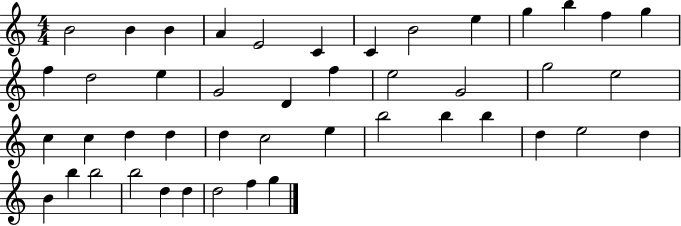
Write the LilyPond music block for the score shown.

{
  \clef treble
  \numericTimeSignature
  \time 4/4
  \key c \major
  b'2 b'4 b'4 | a'4 e'2 c'4 | c'4 b'2 e''4 | g''4 b''4 f''4 g''4 | \break f''4 d''2 e''4 | g'2 d'4 f''4 | e''2 g'2 | g''2 e''2 | \break c''4 c''4 d''4 d''4 | d''4 c''2 e''4 | b''2 b''4 b''4 | d''4 e''2 d''4 | \break b'4 b''4 b''2 | b''2 d''4 d''4 | d''2 f''4 g''4 | \bar "|."
}